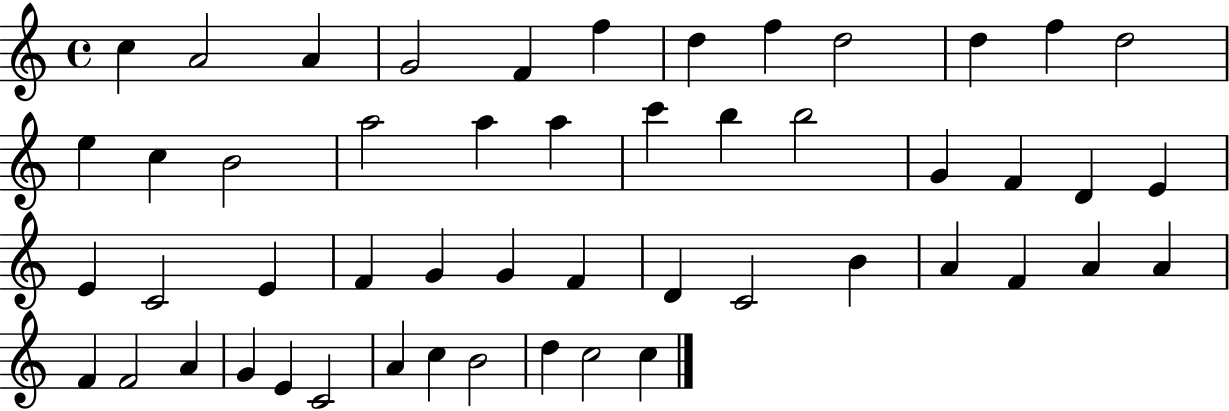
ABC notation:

X:1
T:
M:C
L:1/8
K:C
c2 A4 A2 | G4 F2 f2 | d2 f2 d4 | d2 f2 d4 |
e2 c2 B4 | a4 a2 a2 | c'2 b2 b4 | G2 F2 D2 E2 |
E2 C4 E2 | F2 G2 G2 F2 | D2 C4 B2 | A2 F2 A2 A2 |
F2 F4 A2 | G2 E2 C4 | A2 c2 B4 | d2 c4 c2 |]